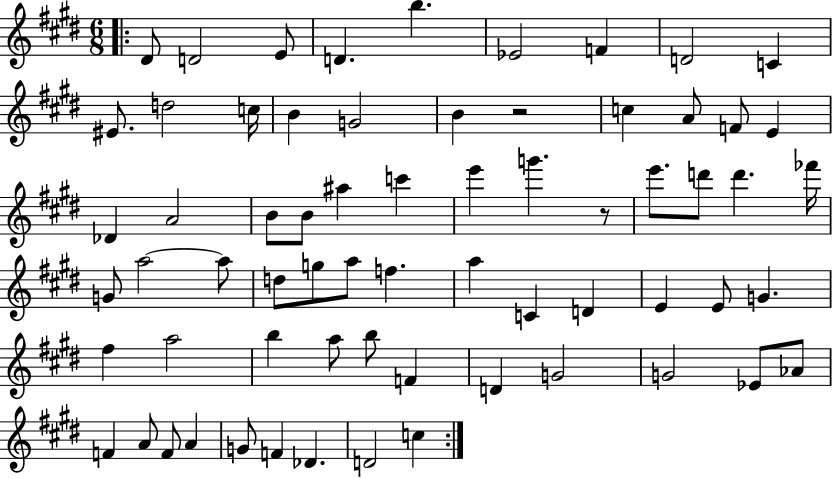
{
  \clef treble
  \numericTimeSignature
  \time 6/8
  \key e \major
  \repeat volta 2 { \bar ".|:" dis'8 d'2 e'8 | d'4. b''4. | ees'2 f'4 | d'2 c'4 | \break eis'8. d''2 c''16 | b'4 g'2 | b'4 r2 | c''4 a'8 f'8 e'4 | \break des'4 a'2 | b'8 b'8 ais''4 c'''4 | e'''4 g'''4. r8 | e'''8. d'''8 d'''4. fes'''16 | \break g'8 a''2~ a''8 | d''8 g''8 a''8 f''4. | a''4 c'4 d'4 | e'4 e'8 g'4. | \break fis''4 a''2 | b''4 a''8 b''8 f'4 | d'4 g'2 | g'2 ees'8 aes'8 | \break f'4 a'8 f'8 a'4 | g'8 f'4 des'4. | d'2 c''4 | }
}